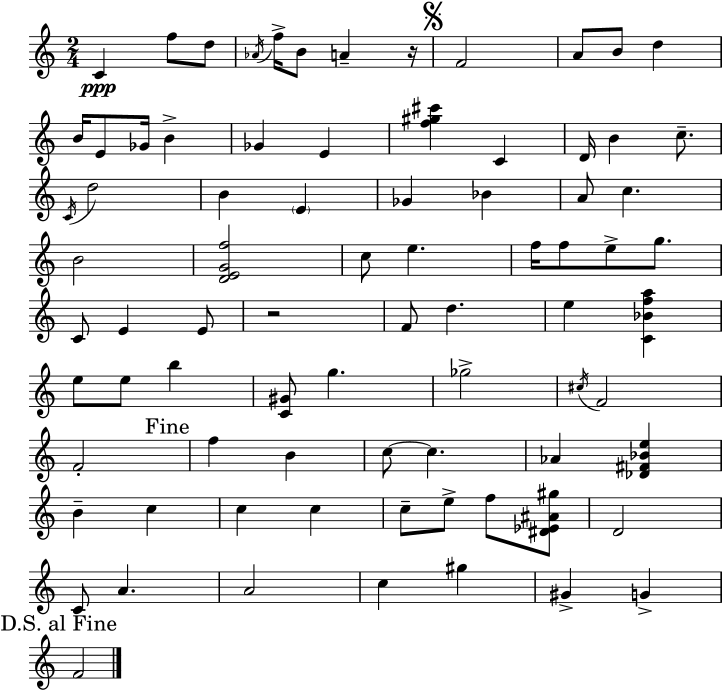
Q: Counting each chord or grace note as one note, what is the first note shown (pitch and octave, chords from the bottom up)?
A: C4